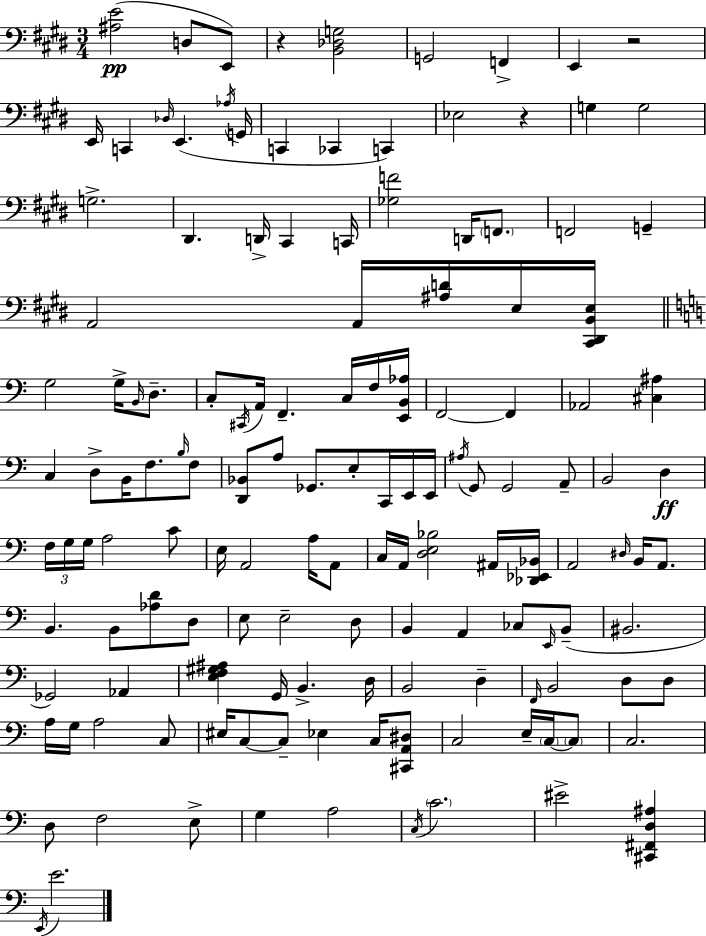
{
  \clef bass
  \numericTimeSignature
  \time 3/4
  \key e \major
  <ais e'>2(\pp d8 e,8) | r4 <b, des g>2 | g,2 f,4-> | e,4 r2 | \break e,16 c,4 \grace { des16 } e,4.( \acciaccatura { aes16 } g,16 | c,4 ces,4 c,4) | ees2 r4 | g4 g2 | \break g2.-> | dis,4. d,16-> cis,4 c,16 | <ges f'>2 d,16 \parenthesize f,8. | f,2 g,4-- | \break a,2 a,16 <ais d'>16 e16 <cis, dis, b, e>16 | \bar "||" \break \key a \minor g2 g16-> \grace { b,16 } d8.-- | c8-. \acciaccatura { cis,16 } a,16 f,4.-- c16 f16 <e, b, aes>16 | f,2~ f,4 | aes,2 <cis ais>4 | \break c4 d8-> b,16 f8. \grace { b16 } f8 | <d, bes,>8 a8 ges,8. e8-. c,16 e,16 e,16 | \acciaccatura { ais16 } g,8 g,2 a,8-- | b,2 d4\ff | \break \tuplet 3/2 { f16 g16 g16 } a2 c'8 | e16 a,2 a16 a,8 | c16 a,16 <d e bes>2 ais,16 <des, ees, bes,>16 | a,2 \grace { dis16 } b,16 a,8. | \break b,4. b,8 <aes d'>8 d8 | e8 e2-- d8 | b,4 a,4 ces8 \grace { e,16 }( b,8-- | bis,2. | \break ges,2) aes,4 | <e f gis ais>4 g,16 b,4.-> d16 | b,2 d4-- | \grace { f,16 } b,2 d8 d8 | \break a16 g16 a2 c8 | eis16 c8~ c8-- ees4 c16 <cis, a, dis>8 | c2 e16-- \parenthesize c16~ \parenthesize c8 | c2. | \break d8 f2 e8-> | g4 a2 | \acciaccatura { c16 } \parenthesize c'2. | eis'2-> <cis, fis, d ais>4 | \break \acciaccatura { e,16 } e'2. | \bar "|."
}